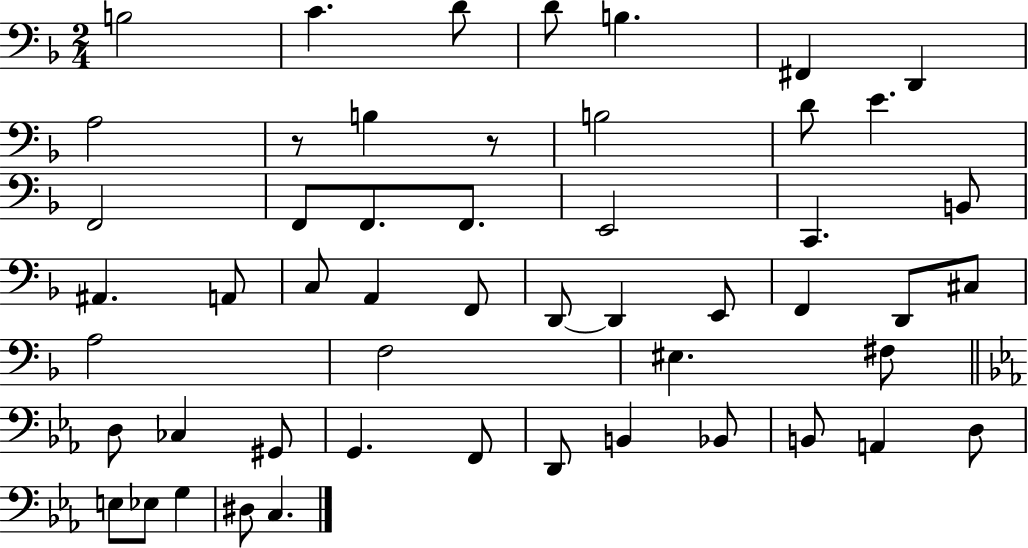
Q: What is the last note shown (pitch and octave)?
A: C3